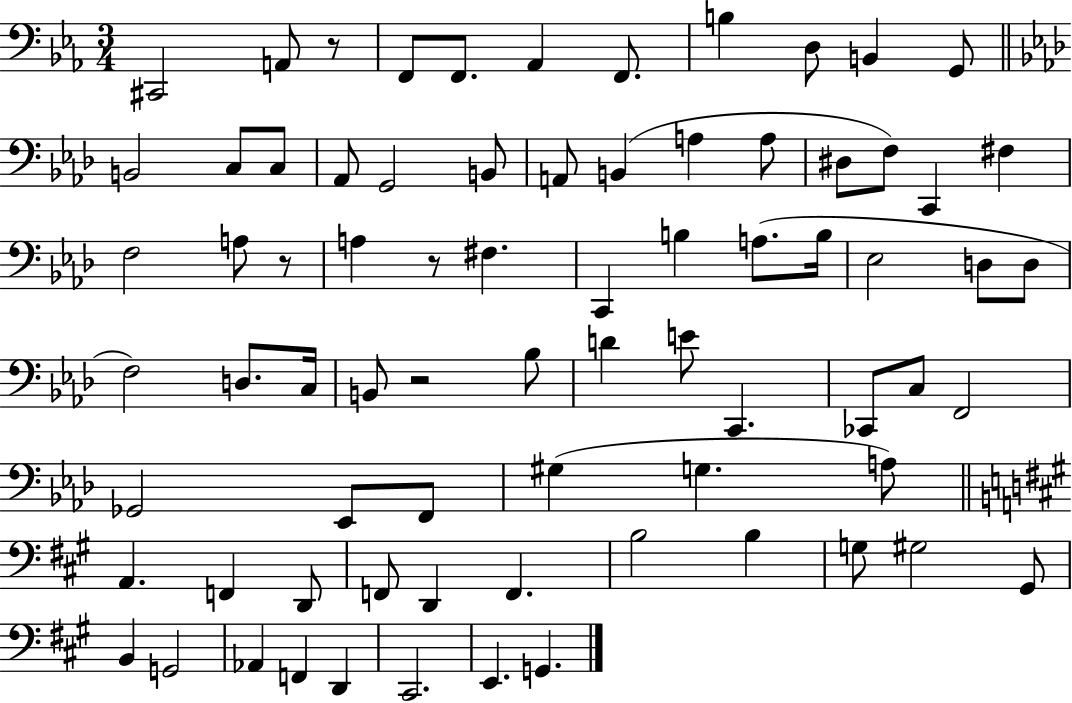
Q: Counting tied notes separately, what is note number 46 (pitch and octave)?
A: F2